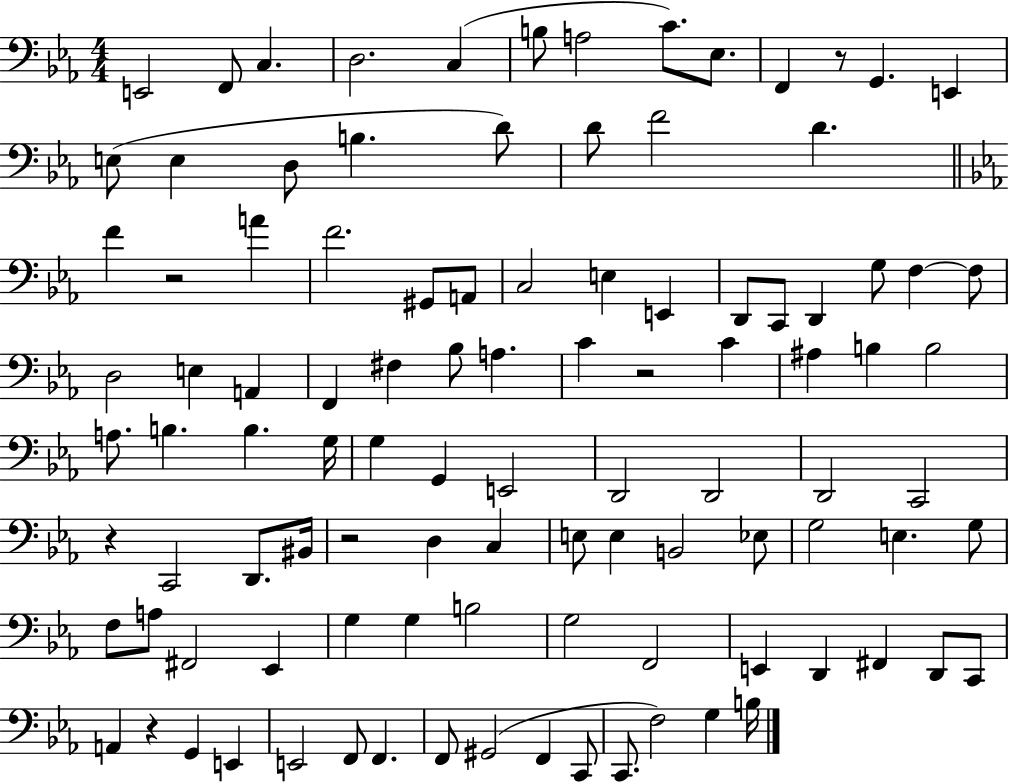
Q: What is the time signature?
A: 4/4